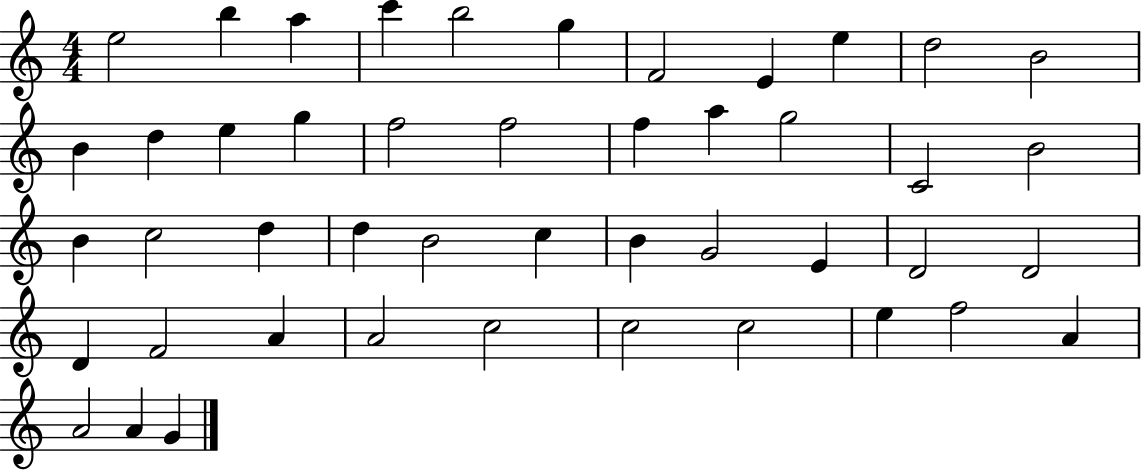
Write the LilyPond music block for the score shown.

{
  \clef treble
  \numericTimeSignature
  \time 4/4
  \key c \major
  e''2 b''4 a''4 | c'''4 b''2 g''4 | f'2 e'4 e''4 | d''2 b'2 | \break b'4 d''4 e''4 g''4 | f''2 f''2 | f''4 a''4 g''2 | c'2 b'2 | \break b'4 c''2 d''4 | d''4 b'2 c''4 | b'4 g'2 e'4 | d'2 d'2 | \break d'4 f'2 a'4 | a'2 c''2 | c''2 c''2 | e''4 f''2 a'4 | \break a'2 a'4 g'4 | \bar "|."
}